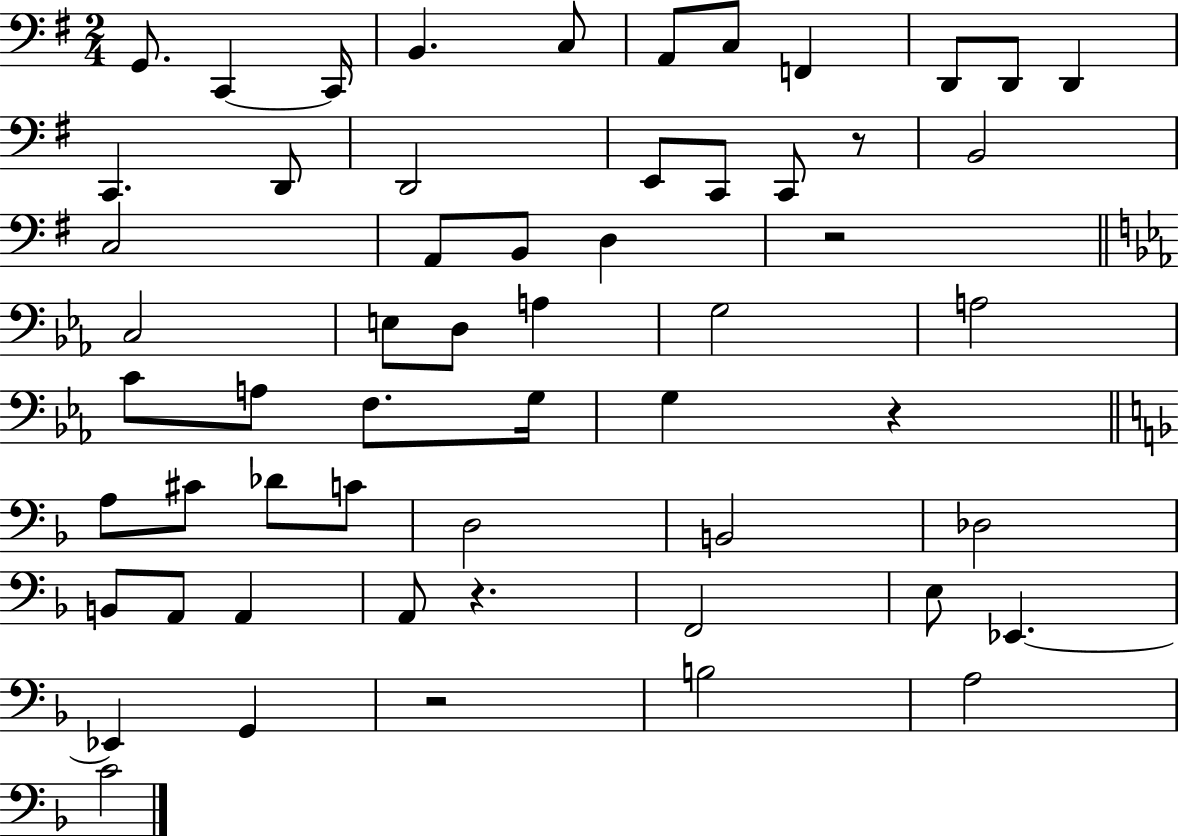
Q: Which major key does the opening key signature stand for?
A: G major